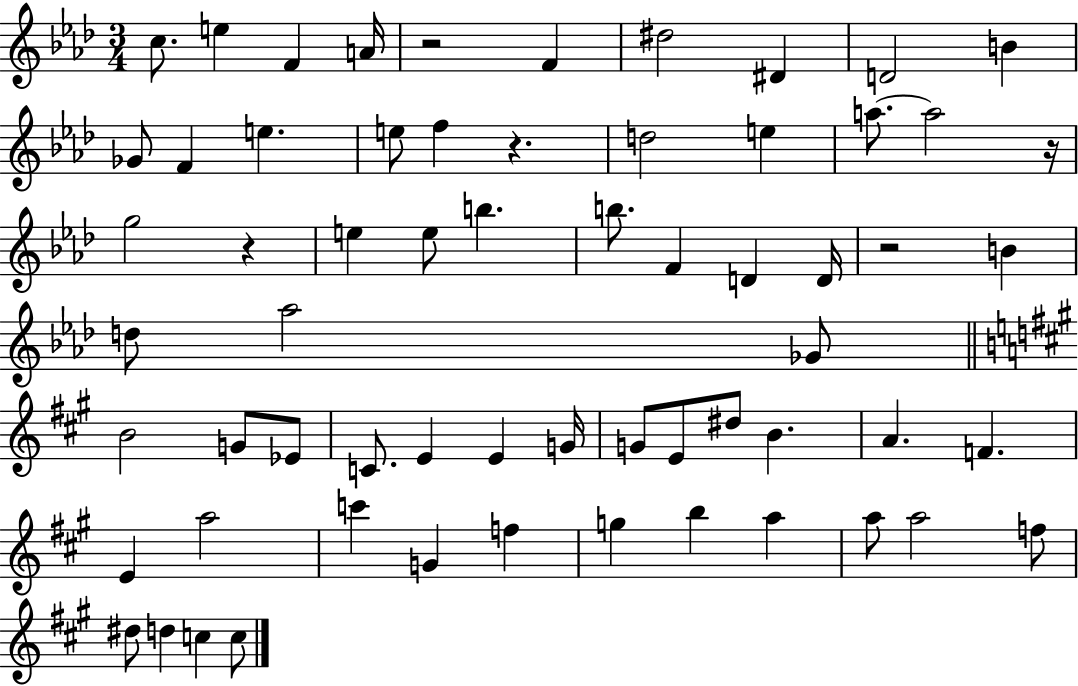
{
  \clef treble
  \numericTimeSignature
  \time 3/4
  \key aes \major
  c''8. e''4 f'4 a'16 | r2 f'4 | dis''2 dis'4 | d'2 b'4 | \break ges'8 f'4 e''4. | e''8 f''4 r4. | d''2 e''4 | a''8.~ a''2 r16 | \break g''2 r4 | e''4 e''8 b''4. | b''8. f'4 d'4 d'16 | r2 b'4 | \break d''8 aes''2 ges'8 | \bar "||" \break \key a \major b'2 g'8 ees'8 | c'8. e'4 e'4 g'16 | g'8 e'8 dis''8 b'4. | a'4. f'4. | \break e'4 a''2 | c'''4 g'4 f''4 | g''4 b''4 a''4 | a''8 a''2 f''8 | \break dis''8 d''4 c''4 c''8 | \bar "|."
}